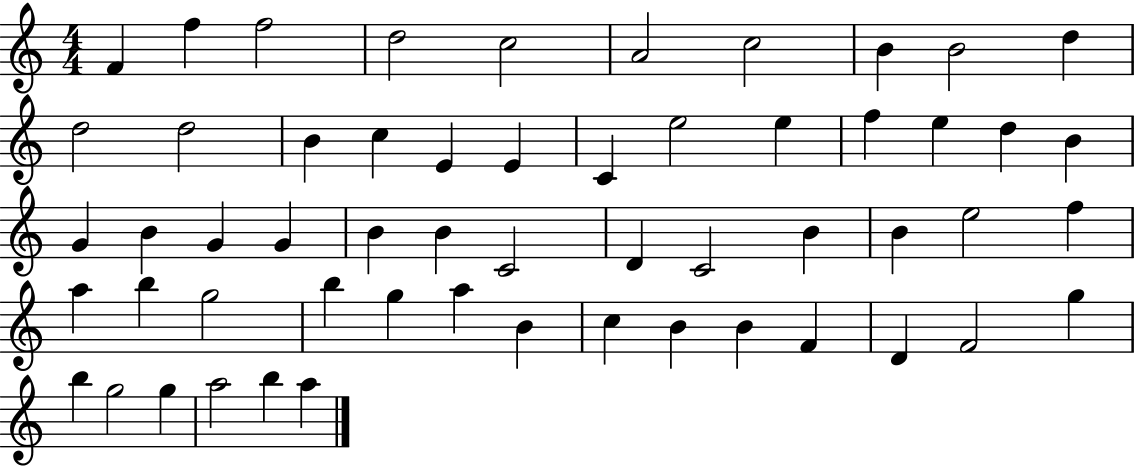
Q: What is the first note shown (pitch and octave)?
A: F4